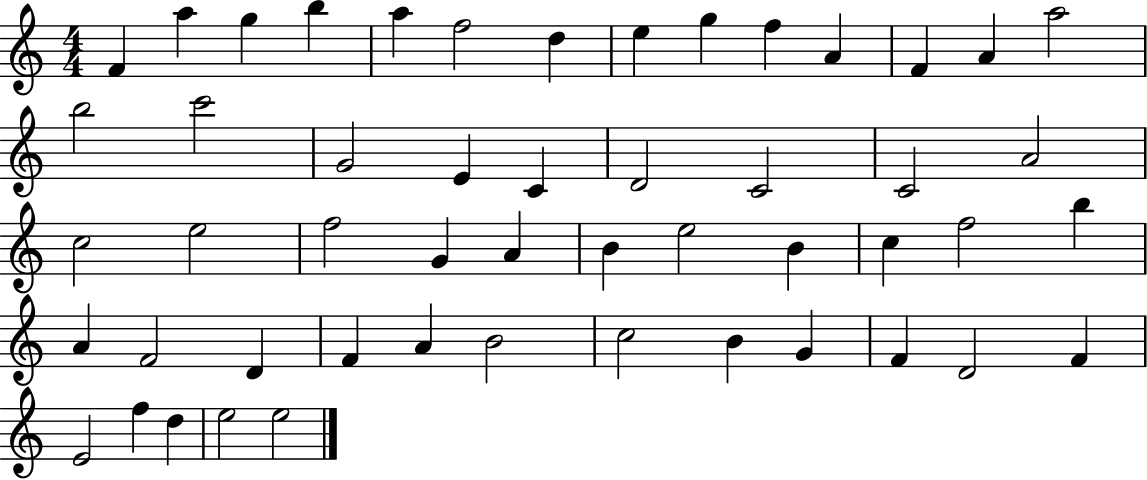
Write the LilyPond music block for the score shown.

{
  \clef treble
  \numericTimeSignature
  \time 4/4
  \key c \major
  f'4 a''4 g''4 b''4 | a''4 f''2 d''4 | e''4 g''4 f''4 a'4 | f'4 a'4 a''2 | \break b''2 c'''2 | g'2 e'4 c'4 | d'2 c'2 | c'2 a'2 | \break c''2 e''2 | f''2 g'4 a'4 | b'4 e''2 b'4 | c''4 f''2 b''4 | \break a'4 f'2 d'4 | f'4 a'4 b'2 | c''2 b'4 g'4 | f'4 d'2 f'4 | \break e'2 f''4 d''4 | e''2 e''2 | \bar "|."
}